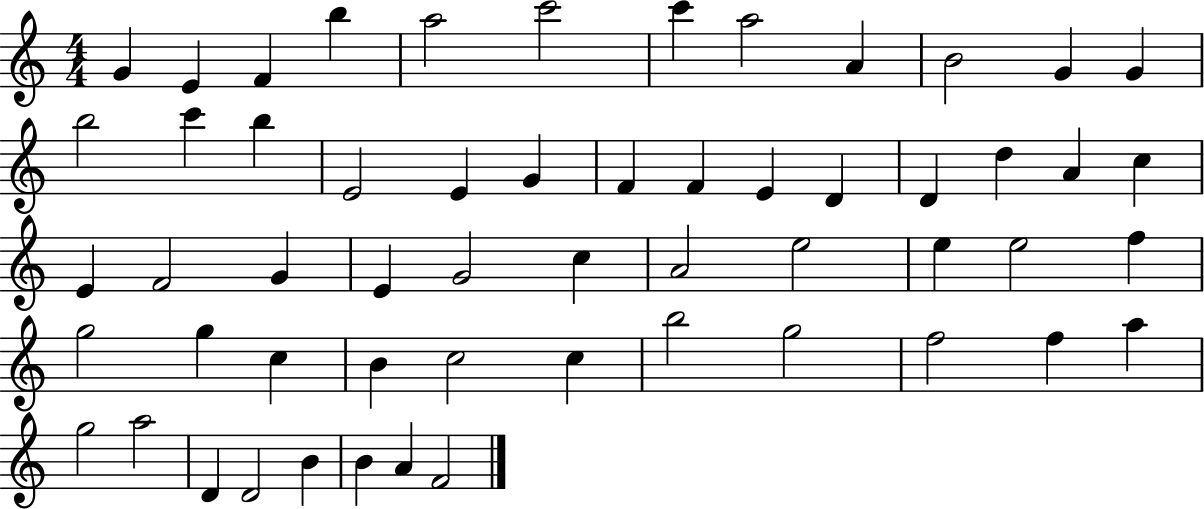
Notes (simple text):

G4/q E4/q F4/q B5/q A5/h C6/h C6/q A5/h A4/q B4/h G4/q G4/q B5/h C6/q B5/q E4/h E4/q G4/q F4/q F4/q E4/q D4/q D4/q D5/q A4/q C5/q E4/q F4/h G4/q E4/q G4/h C5/q A4/h E5/h E5/q E5/h F5/q G5/h G5/q C5/q B4/q C5/h C5/q B5/h G5/h F5/h F5/q A5/q G5/h A5/h D4/q D4/h B4/q B4/q A4/q F4/h